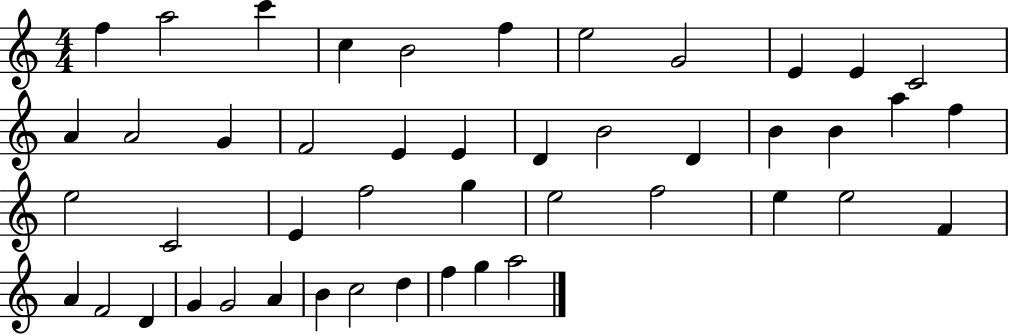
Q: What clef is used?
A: treble